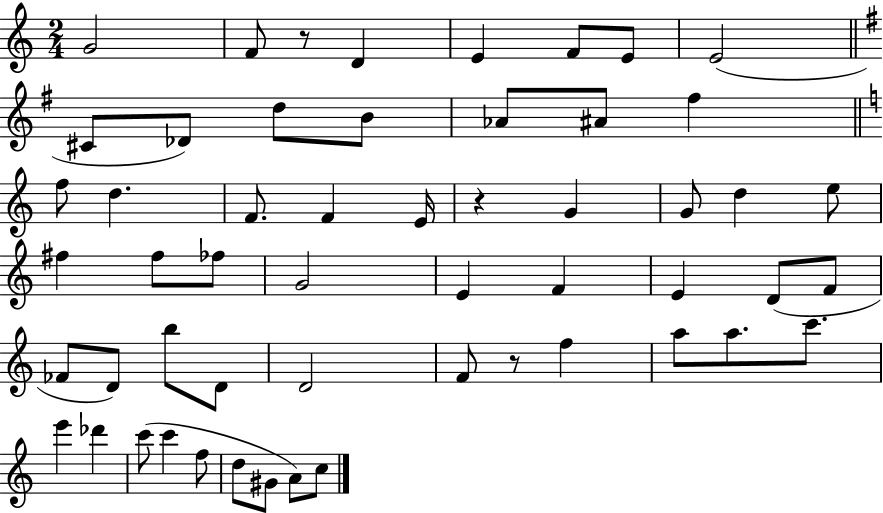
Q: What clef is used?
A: treble